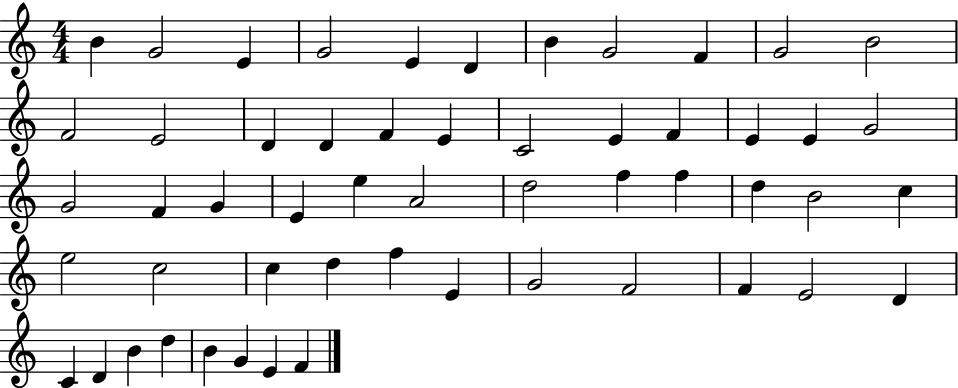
B4/q G4/h E4/q G4/h E4/q D4/q B4/q G4/h F4/q G4/h B4/h F4/h E4/h D4/q D4/q F4/q E4/q C4/h E4/q F4/q E4/q E4/q G4/h G4/h F4/q G4/q E4/q E5/q A4/h D5/h F5/q F5/q D5/q B4/h C5/q E5/h C5/h C5/q D5/q F5/q E4/q G4/h F4/h F4/q E4/h D4/q C4/q D4/q B4/q D5/q B4/q G4/q E4/q F4/q